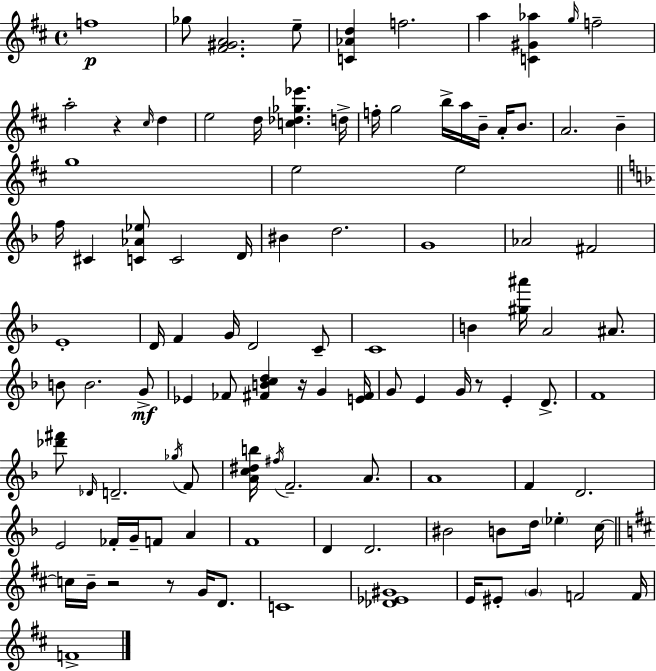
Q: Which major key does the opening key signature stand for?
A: D major